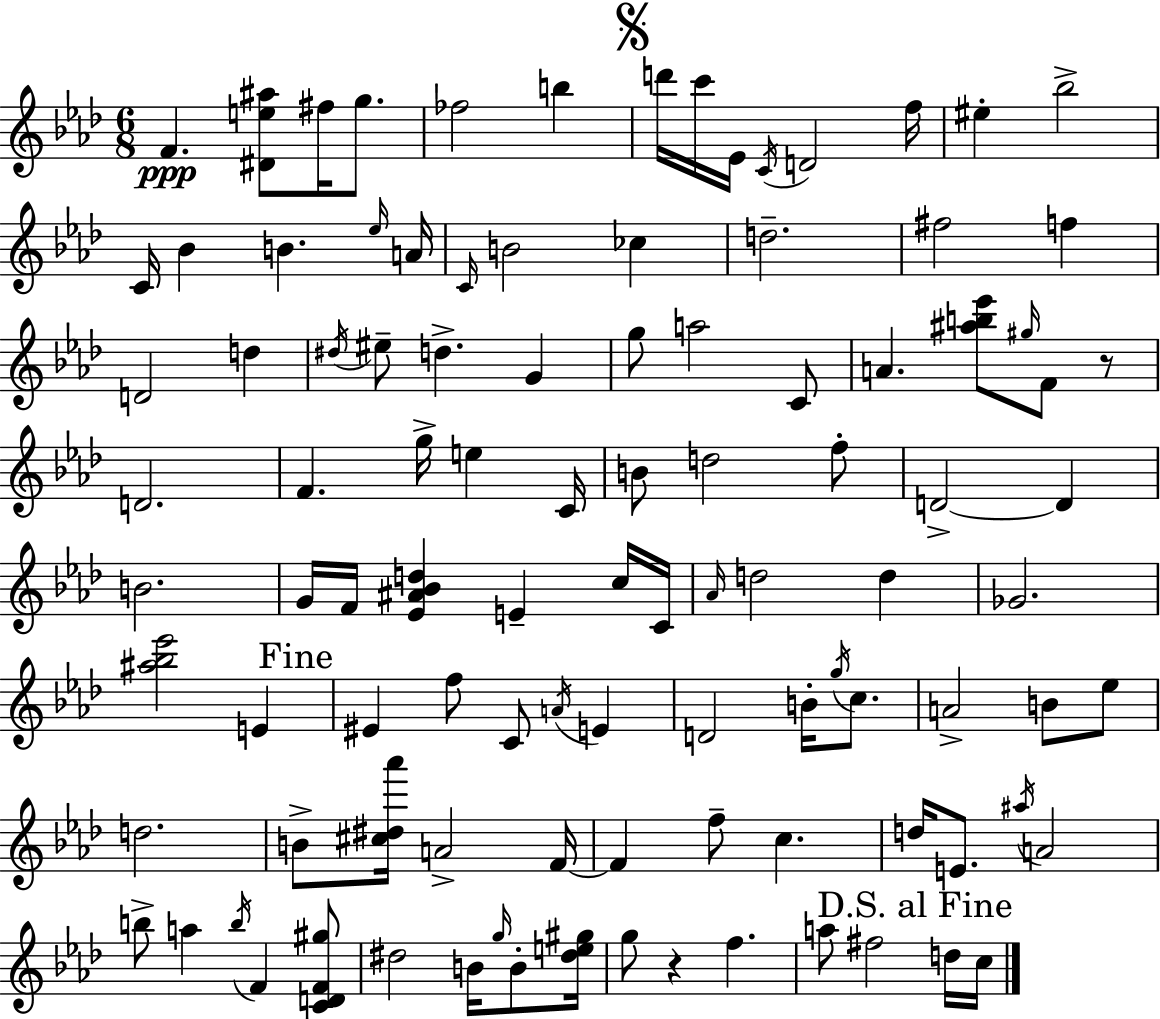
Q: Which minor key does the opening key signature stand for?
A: F minor